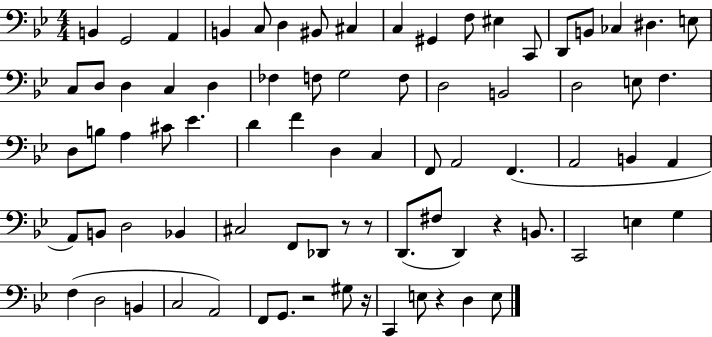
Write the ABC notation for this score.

X:1
T:
M:4/4
L:1/8
K:Bb clef=bass
=B,,2 G,,4 A,,2 | =B,,2 C, D,2 ^B,, ^C,2 | C,2 ^G,,2 F, ^E,2 C,, | D,, =B,, _C,2 ^D,3 =E, |
C, D, D,2 C,2 D,2 | _F,2 =F, G,4 =F, | D,4 =B,,4 | D,4 =E, F,3 |
D, =B, A,2 ^C E3 | D2 F2 D,2 C,2 | F,, A,,4 (F,,3 | A,,4 =B,,2 A,,2 |
A,,) =B,, D,4 _B,,2 | ^C,4 F,, _D,, z z | (D,,3/2 ^F, D,,2) z2 =B,,3/2 | C,,4 =E,2 G,2 |
(F,2 D,4 =B,,2 | C,4 A,,4) | F,, G,,3/2 z4 ^G, z/2 | C,,2 =E, z2 D,2 =E, |]